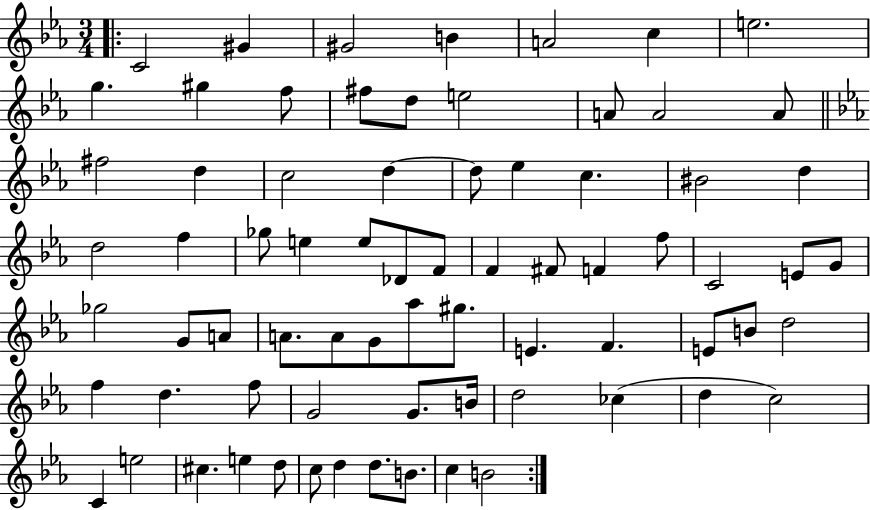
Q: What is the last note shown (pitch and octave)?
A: B4